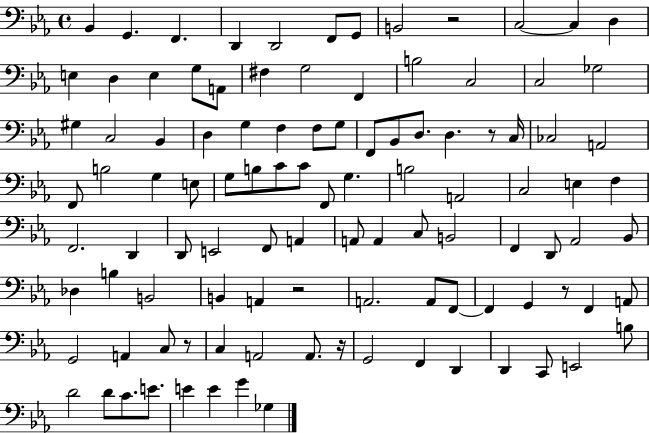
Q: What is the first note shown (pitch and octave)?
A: Bb2